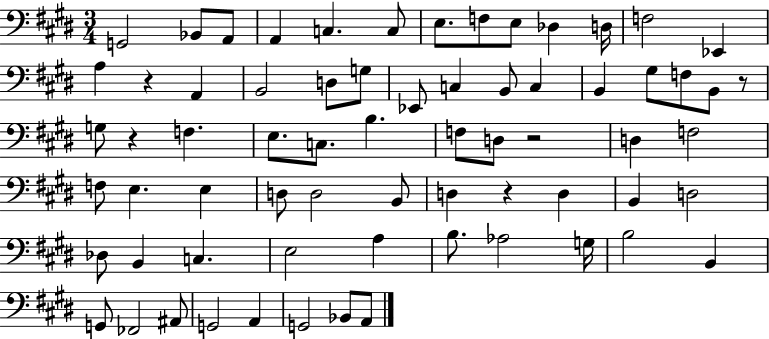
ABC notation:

X:1
T:
M:3/4
L:1/8
K:E clef=bass
=G,,4 _B,, A,, | A,,2 =C,3 =C, | E,3/2 =F, E, _D,2 =D,/2 | =F,4 _E,,2 |
A,2 z2 A,,2 | B,,4 =D, =G, | _E,, =C,2 B,, =C,2 | B,,2 G, =F, B,, z |
=G, z2 =F,3 | E,3/2 =C,3/2 B,3 | =F, =D, z4 | =D,2 =F,4 |
=F, E,3 E,2 | =D, =D,4 B,, | =D,2 z2 =D,2 | B,,2 =D,4 |
_D, B,,2 =C,3 | E,4 A,2 | B,3/2 _A,4 =G,/2 | B,4 B,,2 |
=G,, _F,,4 ^A,, | =G,,4 A,,2 | =G,,4 _B,, A,, |]